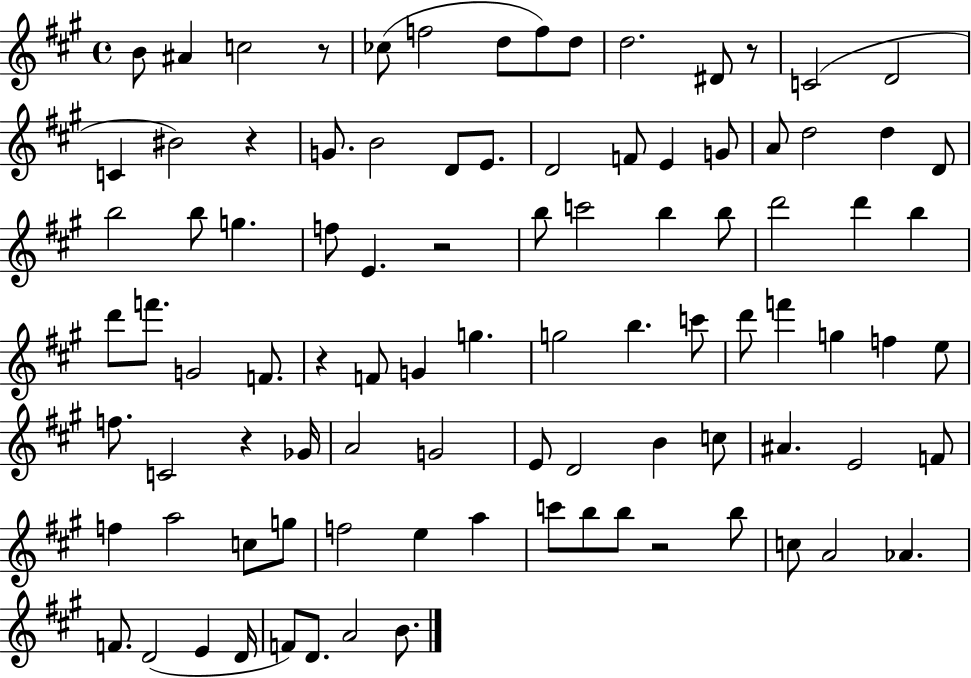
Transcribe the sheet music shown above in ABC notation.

X:1
T:
M:C
L:1/8
K:A
B ^A2 =c4 z | (_c =f4 d =f) d | d6 ^D z | (=C4 D4 |
=C2 ^B4) z2 | =G3/2 B4 D E3/2 | D4 =F E2 =G | A d4 d2 D |
b4 b =g3 | =f E3 z4 | b =c'4 b2 b | d'4 d'2 b2 |
d' =f'3/2 =G4 =F3/2 | z2 =F =G2 =g3 | =g4 b3 =c' | d' =f'2 =g2 =f2 e |
=f3/2 =C4 z2 _G/2 | A4 =G4 | E D4 B2 =c | ^A3 E4 =F |
=f2 a4 =c =g | =f4 e2 a2 | =c' b b z4 b | =c A4 _A3 |
=F3/2 (D4 E2 D/2 | =F) D3/2 A4 B3/2 |]